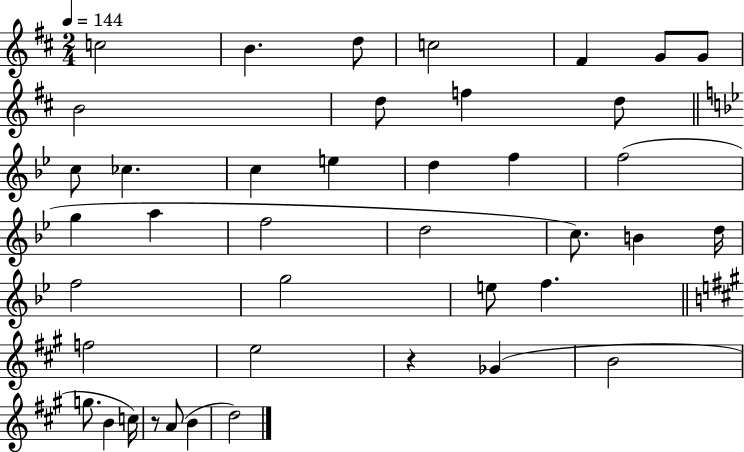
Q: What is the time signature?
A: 2/4